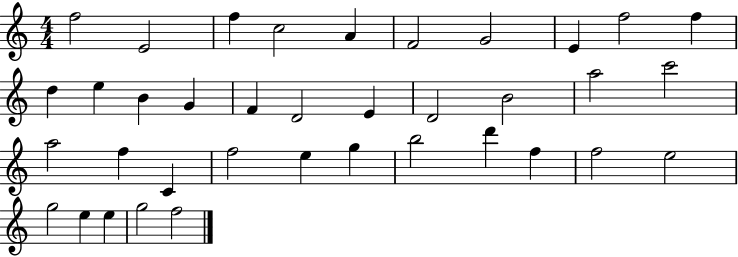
{
  \clef treble
  \numericTimeSignature
  \time 4/4
  \key c \major
  f''2 e'2 | f''4 c''2 a'4 | f'2 g'2 | e'4 f''2 f''4 | \break d''4 e''4 b'4 g'4 | f'4 d'2 e'4 | d'2 b'2 | a''2 c'''2 | \break a''2 f''4 c'4 | f''2 e''4 g''4 | b''2 d'''4 f''4 | f''2 e''2 | \break g''2 e''4 e''4 | g''2 f''2 | \bar "|."
}